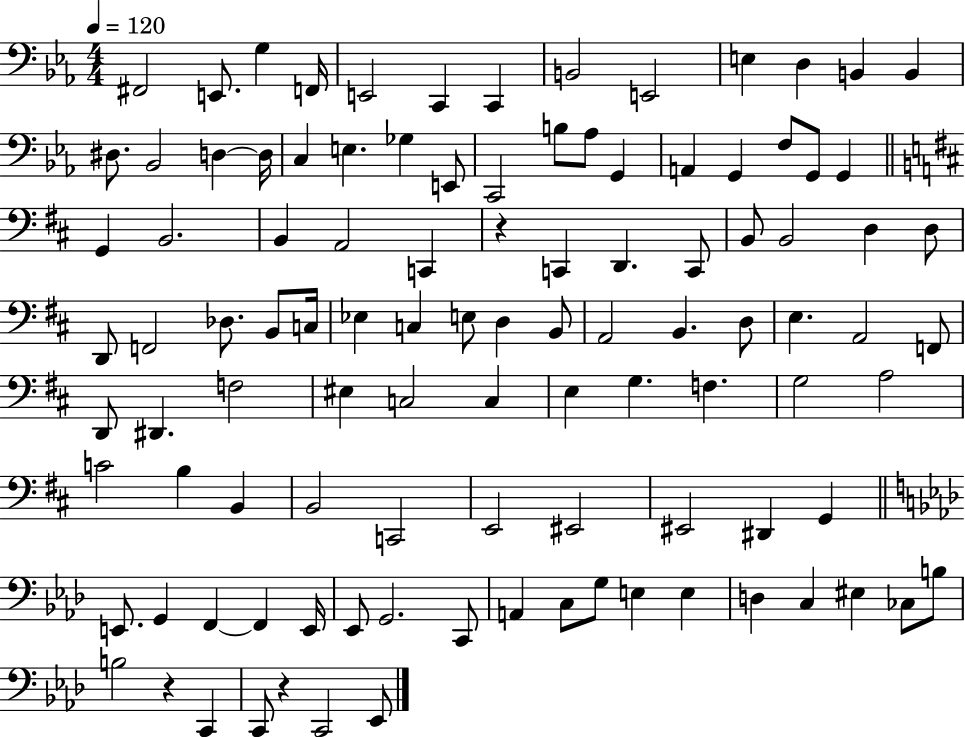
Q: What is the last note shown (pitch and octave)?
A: Eb2